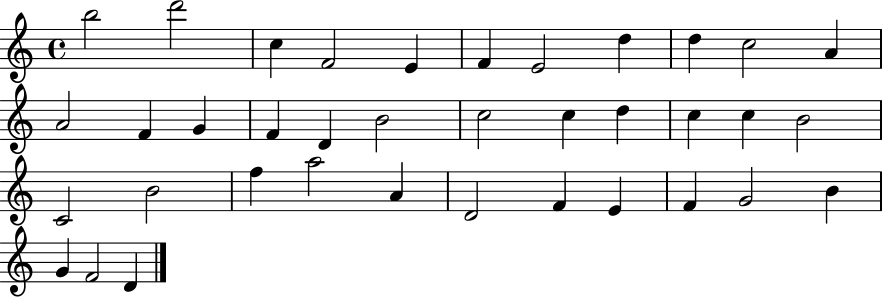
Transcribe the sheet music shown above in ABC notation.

X:1
T:
M:C
L:1/8
K:C
b4 d'4 | c2 F4 E2 | F2 E4 d2 | d2 c4 A2 |
A4 F2 G2 | F2 D2 B4 | c4 c2 d2 | c2 c2 B4 |
C4 B4 | f2 a4 A2 | D4 F2 E2 | F2 G4 B2 |
G2 F4 D2 |]